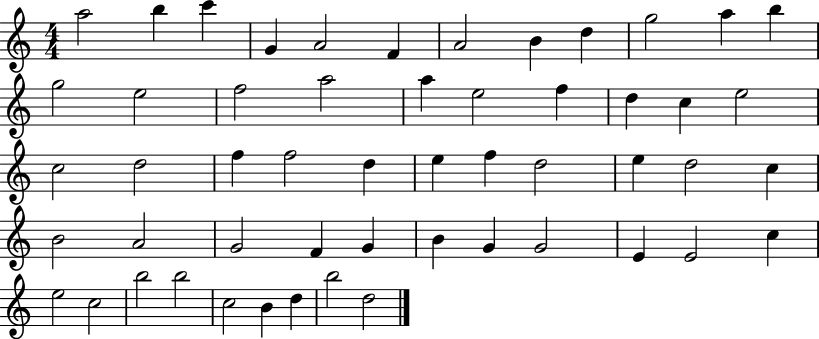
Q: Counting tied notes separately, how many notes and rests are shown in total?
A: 53